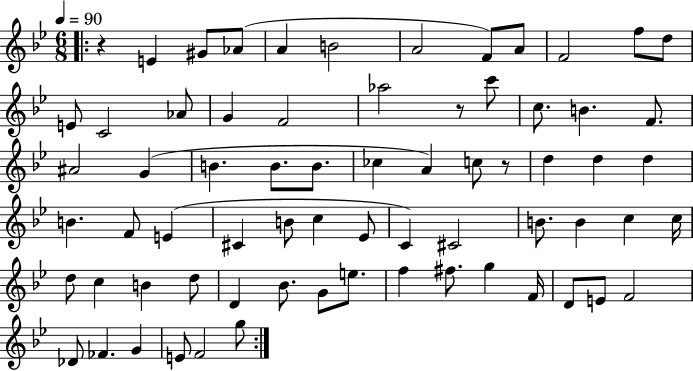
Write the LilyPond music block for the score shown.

{
  \clef treble
  \numericTimeSignature
  \time 6/8
  \key bes \major
  \tempo 4 = 90
  \repeat volta 2 { \bar ".|:" r4 e'4 gis'8 aes'8( | a'4 b'2 | a'2 f'8) a'8 | f'2 f''8 d''8 | \break e'8 c'2 aes'8 | g'4 f'2 | aes''2 r8 c'''8 | c''8. b'4. f'8. | \break ais'2 g'4( | b'4. b'8. b'8. | ces''4 a'4) c''8 r8 | d''4 d''4 d''4 | \break b'4. f'8 e'4( | cis'4 b'8 c''4 ees'8 | c'4) cis'2 | b'8. b'4 c''4 c''16 | \break d''8 c''4 b'4 d''8 | d'4 bes'8. g'8 e''8. | f''4 fis''8. g''4 f'16 | d'8 e'8 f'2 | \break des'8 fes'4. g'4 | e'8 f'2 g''8 | }
}